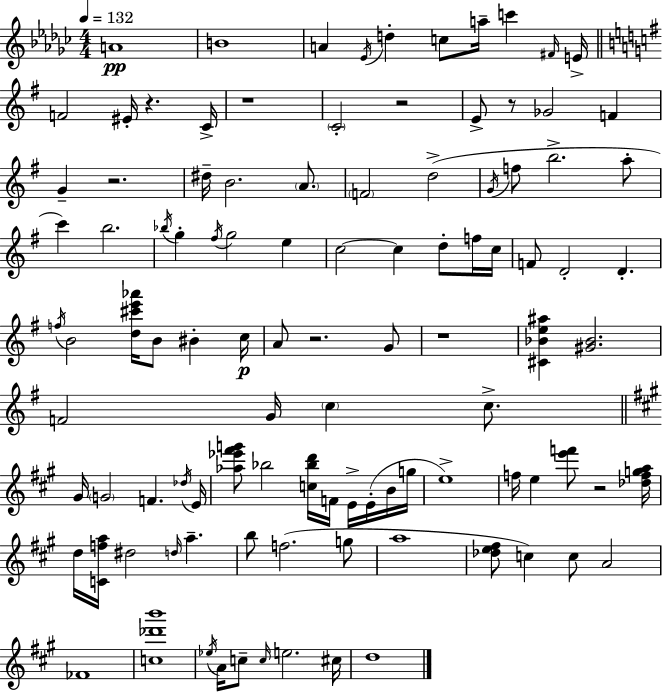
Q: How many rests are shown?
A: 8